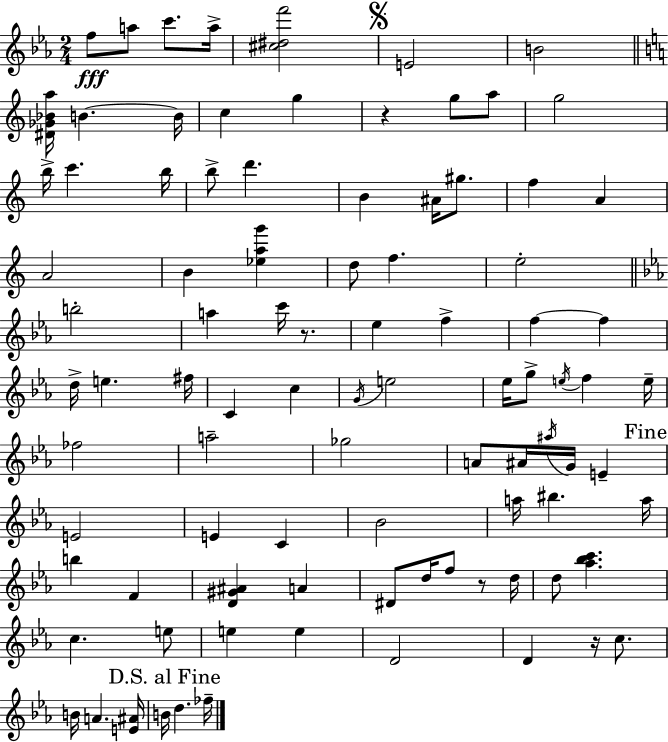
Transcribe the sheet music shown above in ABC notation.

X:1
T:
M:2/4
L:1/8
K:Cm
!fff!f =a c'3/2 !accent!=a/2 | [^c^df']4 !segno!| =E4 | =B4 ||
K:C
[^D_G_Ba]/2 =B3- =B/2 | c2 g2 | z2 g a | g4 |
!accent!b/2 c'3 b/2 | !accent!b d'3 | B2 ^A/2 ^g3/2 | f2 A2 |
A4 | B2 [_eag']2 | d f3 | .e4 ||
K:Eb
.=b4 | =a2 c'/2 z3/2 | e2 !accent!f2 | f2- f2 |
!accent!d/2 =e3 ^f/2 | C2 c2 | {/G/2} =e4 | e/2 !accent!g {/=e/2} f2 !tenuto!=e/2 |
_f4 | !tenuto!=a4 | _g4 | =A ^A/2 {/^a/2} G/2 !tenuto!=E2 "^Fine"|
=E4 | =E2 C2 | B4 | =a/2 ^b3 =a/2 |
=b2 F2 | [D^G^A]2 =A2 | ^D =d/2 f z =d/2 | d [abc']3 |
c3 =e | =e2 =e2 | D4 | D2 z/2 c3/2 |
=B/2 =A3 [=E^A]/2 | =B/2 d3 !tenuto!_f/2 "^D.S. al Fine"|]